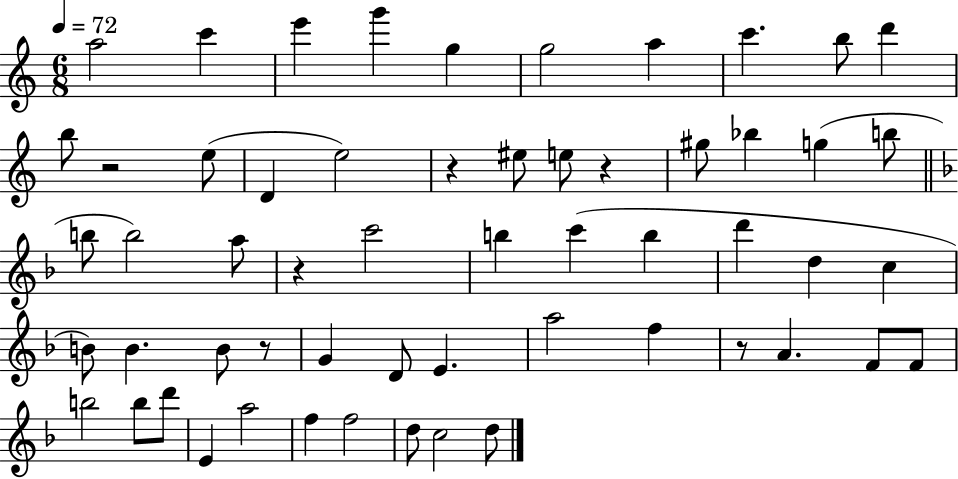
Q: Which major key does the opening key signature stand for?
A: C major